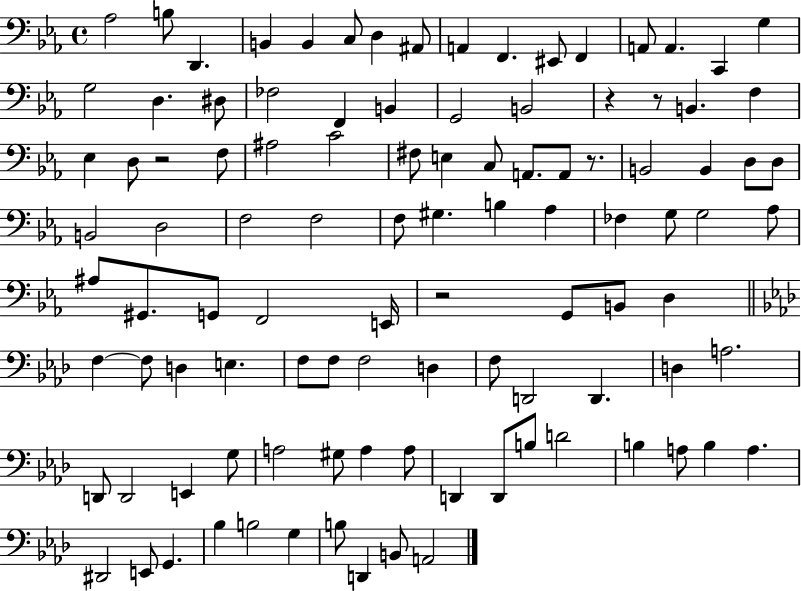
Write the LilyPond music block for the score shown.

{
  \clef bass
  \time 4/4
  \defaultTimeSignature
  \key ees \major
  aes2 b8 d,4. | b,4 b,4 c8 d4 ais,8 | a,4 f,4. eis,8 f,4 | a,8 a,4. c,4 g4 | \break g2 d4. dis8 | fes2 f,4 b,4 | g,2 b,2 | r4 r8 b,4. f4 | \break ees4 d8 r2 f8 | ais2 c'2 | fis8 e4 c8 a,8. a,8 r8. | b,2 b,4 d8 d8 | \break b,2 d2 | f2 f2 | f8 gis4. b4 aes4 | fes4 g8 g2 aes8 | \break ais8 gis,8. g,8 f,2 e,16 | r2 g,8 b,8 d4 | \bar "||" \break \key f \minor f4~ f8 d4 e4. | f8 f8 f2 d4 | f8 d,2 d,4. | d4 a2. | \break d,8 d,2 e,4 g8 | a2 gis8 a4 a8 | d,4 d,8 b8 d'2 | b4 a8 b4 a4. | \break dis,2 e,8 g,4. | bes4 b2 g4 | b8 d,4 b,8 a,2 | \bar "|."
}